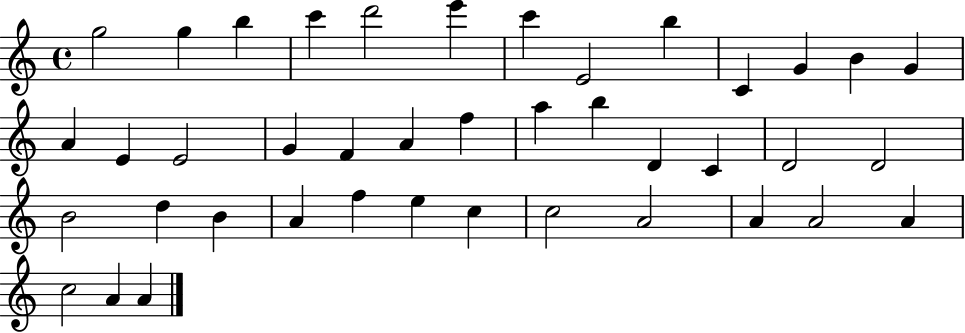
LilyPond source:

{
  \clef treble
  \time 4/4
  \defaultTimeSignature
  \key c \major
  g''2 g''4 b''4 | c'''4 d'''2 e'''4 | c'''4 e'2 b''4 | c'4 g'4 b'4 g'4 | \break a'4 e'4 e'2 | g'4 f'4 a'4 f''4 | a''4 b''4 d'4 c'4 | d'2 d'2 | \break b'2 d''4 b'4 | a'4 f''4 e''4 c''4 | c''2 a'2 | a'4 a'2 a'4 | \break c''2 a'4 a'4 | \bar "|."
}